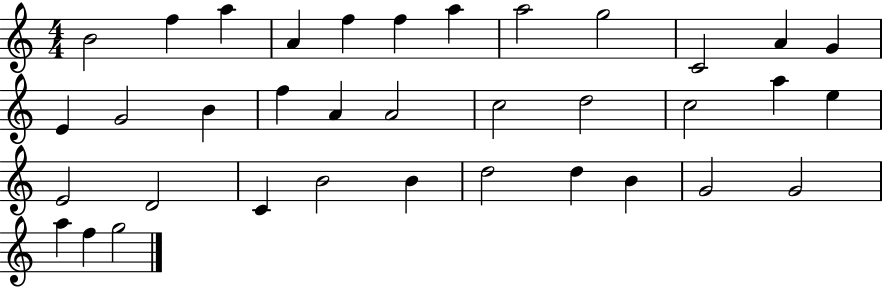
B4/h F5/q A5/q A4/q F5/q F5/q A5/q A5/h G5/h C4/h A4/q G4/q E4/q G4/h B4/q F5/q A4/q A4/h C5/h D5/h C5/h A5/q E5/q E4/h D4/h C4/q B4/h B4/q D5/h D5/q B4/q G4/h G4/h A5/q F5/q G5/h